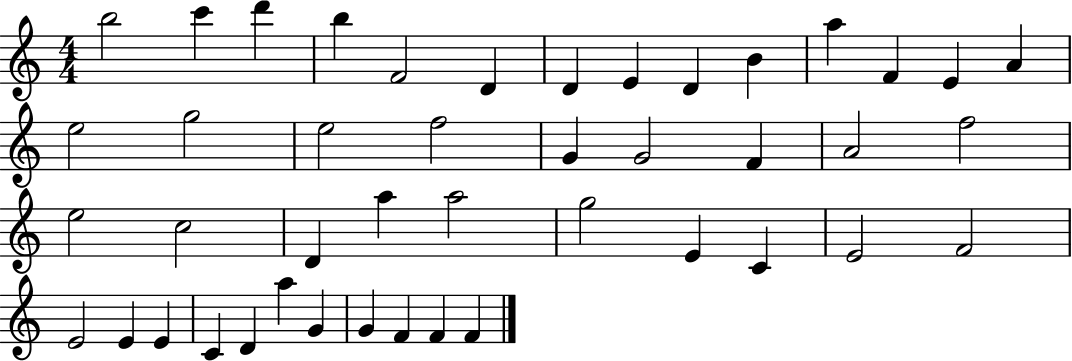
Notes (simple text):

B5/h C6/q D6/q B5/q F4/h D4/q D4/q E4/q D4/q B4/q A5/q F4/q E4/q A4/q E5/h G5/h E5/h F5/h G4/q G4/h F4/q A4/h F5/h E5/h C5/h D4/q A5/q A5/h G5/h E4/q C4/q E4/h F4/h E4/h E4/q E4/q C4/q D4/q A5/q G4/q G4/q F4/q F4/q F4/q